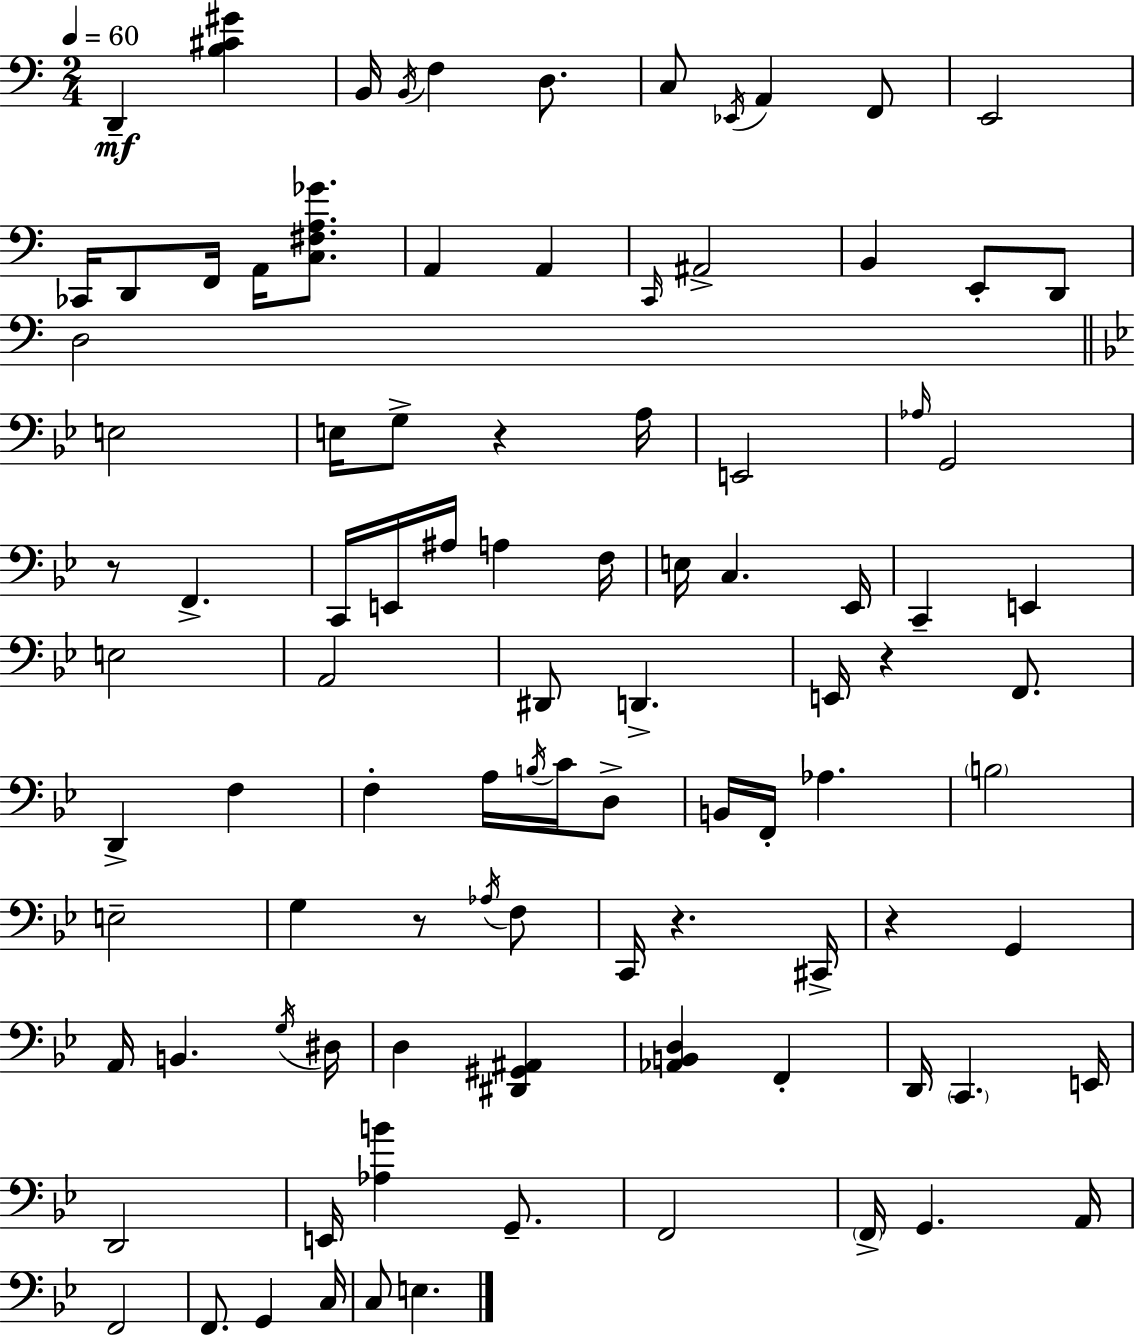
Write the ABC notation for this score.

X:1
T:
M:2/4
L:1/8
Q:1/4=60
K:Am clef=bass
!mf!!tenuto!D,,2 [B,^C^G]2 | B,,/2 {/B,,/2} F,2 D,3/2 | C, {/_E,,/2} A,,2 F,, | E,,4 |
_C,,/2 D,, F,,/2 A,,/2 [=C,^F,A,_G]3/2 | A,,2 A,,2 | {C,,/2} !accent!^A,,4 | B,,2 .E,, D,, |
D,4 ||
K:Bb clef=bass
=E,4 | =E,/2 !accent!G, z2 A,/2 | =E,,4 | {_A,/2} G,,4 |
z !accent!F,,3 | C,,/2 =E,,/2 ^A,/2 =A,2 F,/2 | =E,/2 C,3 _E,,/2 | !tenuto!C,,2 =E,,2 |
=E,4 | A,,4 | ^D,, !accent!=D,,3 | =E,,/2 z2 F,,3/2 |
!accent!D,,2 F,2 | .F,2 A,/2 {/=B,/2} C/2 !accent!D, | =B,,/2 .F,,/2 _A,3 | =B,4 |
!tenuto!=E,4 | G,2 z {/_A,/2} F, | C,,/2 z3 !accent!^C,,/2 | z2 G,,2 |
A,,/2 =B,,3 {/G,/2} ^D,/2 | D,2 [^D,,^G,,^A,,]2 | [_A,,=B,,D,]2 .F,,2 | D,,/2 C,,3 =E,,/2 |
D,,4 | =E,,/2 [_A,=B]2 !tenuto!G,,3/2 | F,,4 | !accent!F,,/2 G,,3 A,,/2 |
F,,4 | F,,3/2 G,,2 C,/2 | C, =E,3 |]